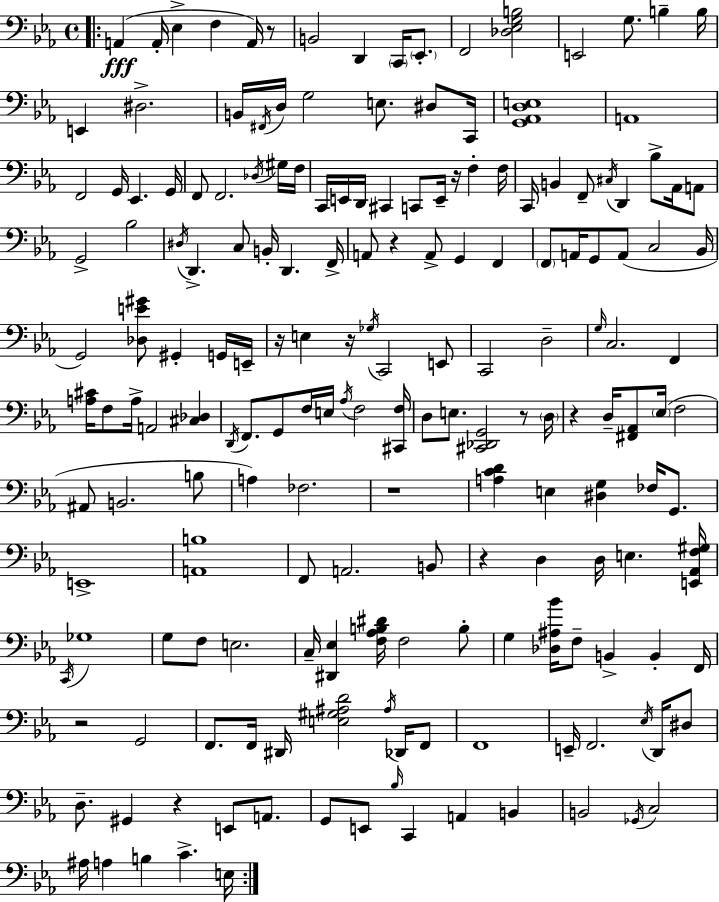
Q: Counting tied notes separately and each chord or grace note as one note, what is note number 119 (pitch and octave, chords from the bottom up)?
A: B2